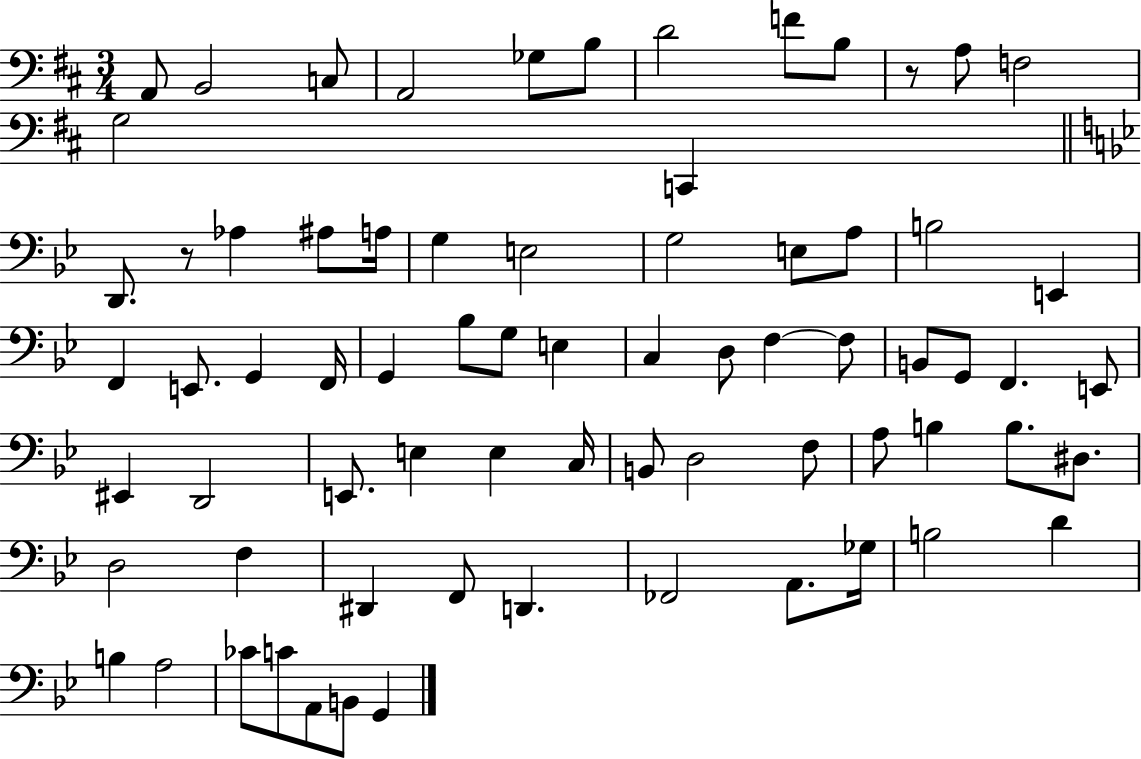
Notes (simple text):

A2/e B2/h C3/e A2/h Gb3/e B3/e D4/h F4/e B3/e R/e A3/e F3/h G3/h C2/q D2/e. R/e Ab3/q A#3/e A3/s G3/q E3/h G3/h E3/e A3/e B3/h E2/q F2/q E2/e. G2/q F2/s G2/q Bb3/e G3/e E3/q C3/q D3/e F3/q F3/e B2/e G2/e F2/q. E2/e E#2/q D2/h E2/e. E3/q E3/q C3/s B2/e D3/h F3/e A3/e B3/q B3/e. D#3/e. D3/h F3/q D#2/q F2/e D2/q. Fb2/h A2/e. Gb3/s B3/h D4/q B3/q A3/h Cb4/e C4/e A2/e B2/e G2/q